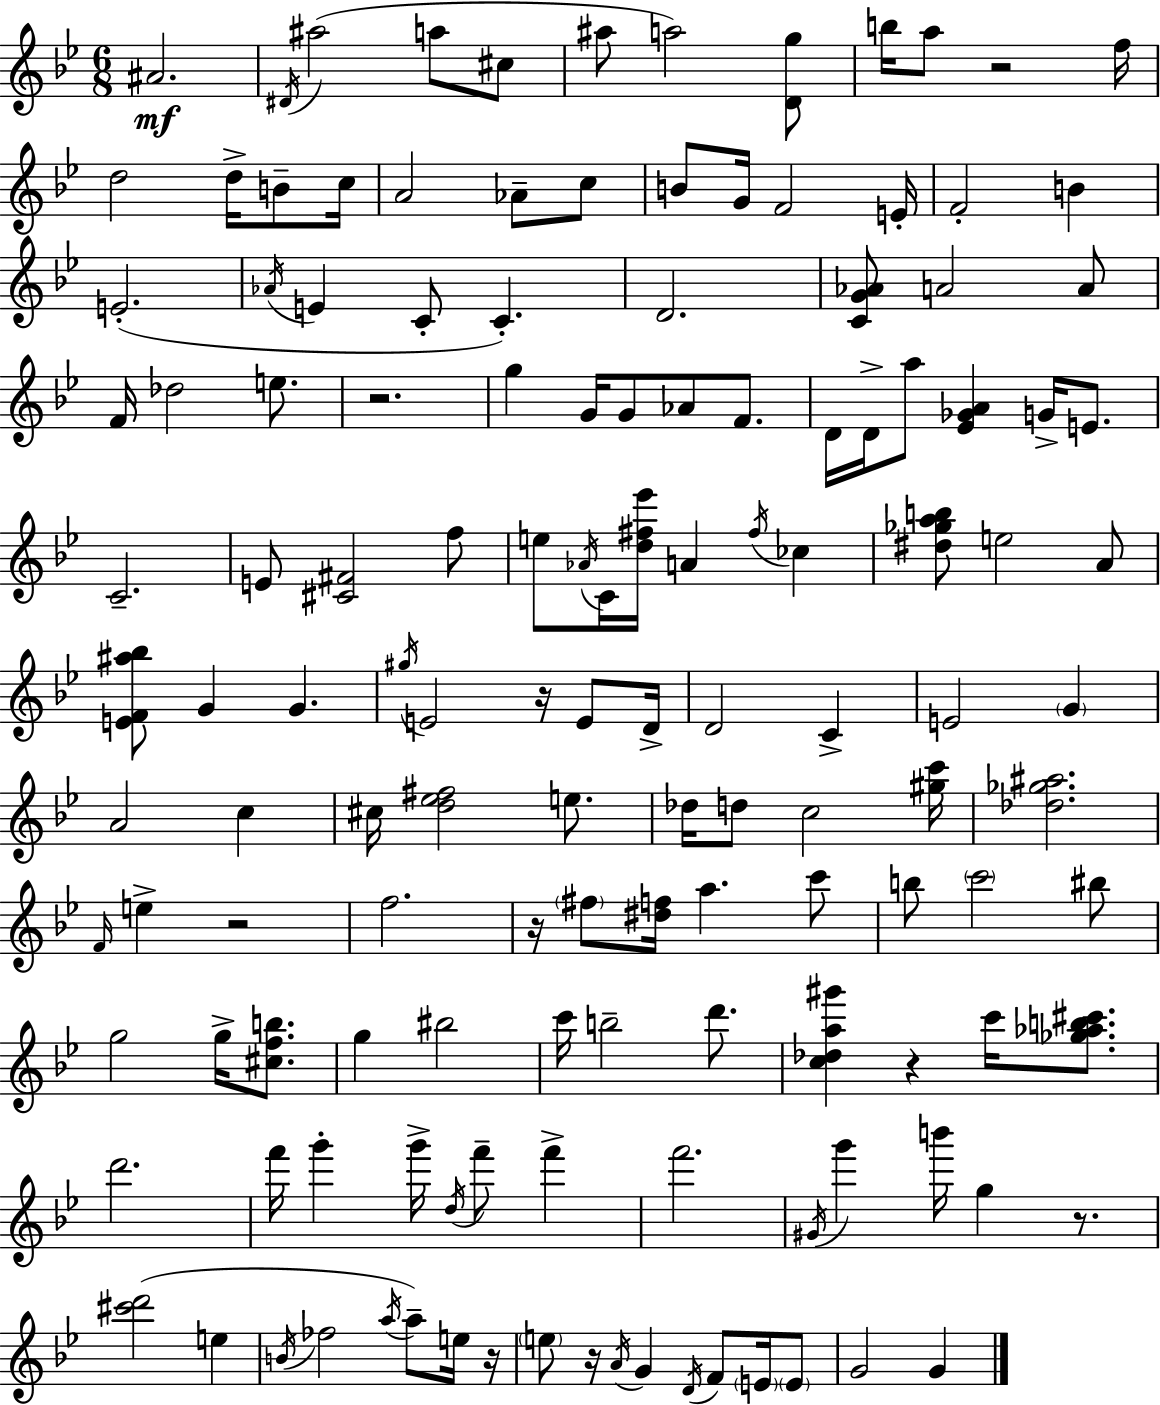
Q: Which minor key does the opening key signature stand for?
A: G minor